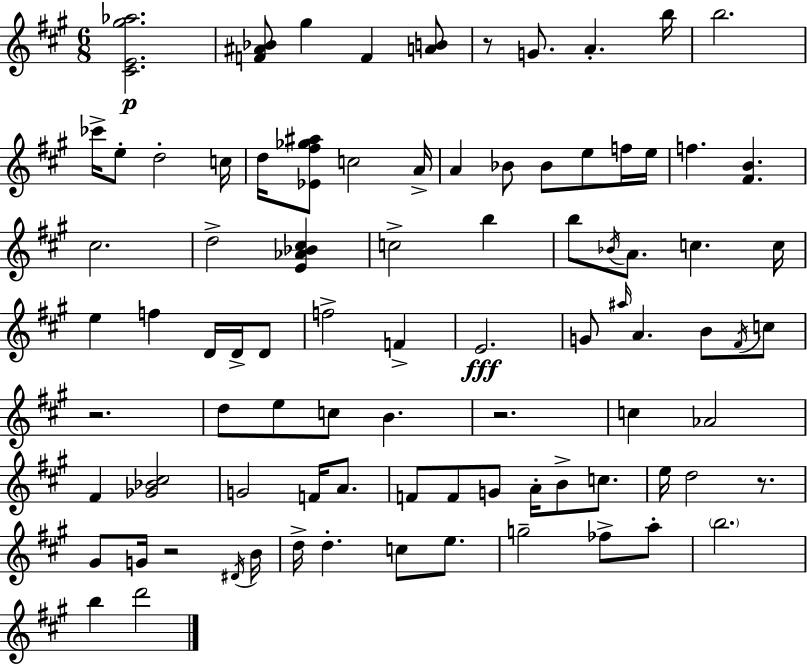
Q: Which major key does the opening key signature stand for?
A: A major